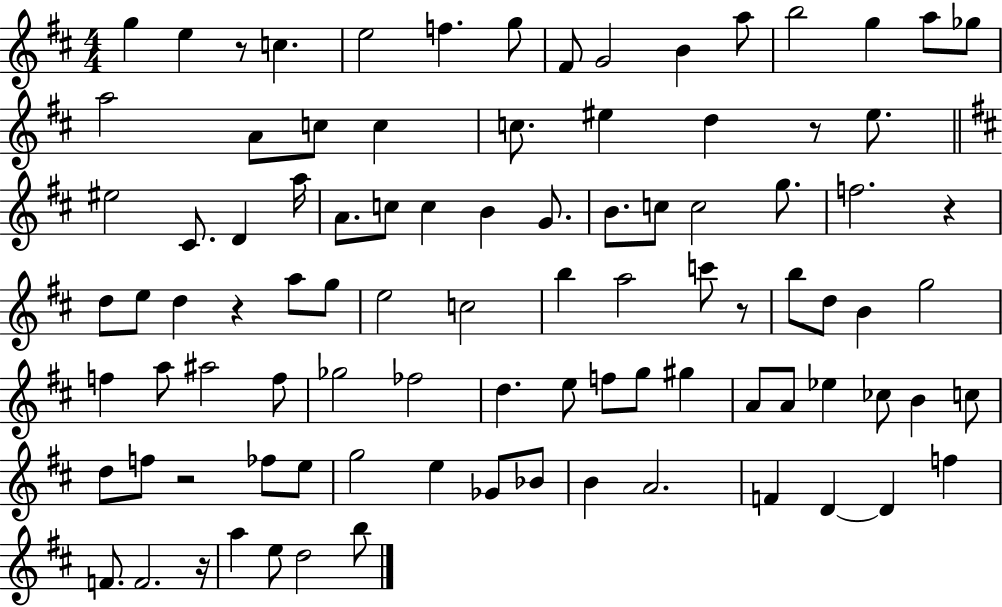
X:1
T:
M:4/4
L:1/8
K:D
g2 e2 z =c3 | e4 =f3 g | F G4 B2 a | b4 g2 a _g |
a4 A =c =c2 | =c3/2 ^e2 d2 z ^e3/2 ||
K:D
^e4 C3/2 D2 a/2 | A3/2 =c =c2 B2 G3/2 | B3/2 =c =c4 g3/2 | =f6 z2 |
d e d2 z2 a g | e4 =c4 | b2 a4 =c' z | b d B2 g4 |
=f2 a ^a4 =f | _g4 _f4 | d3 e =f g ^g2 | A A _e2 _c B2 =c |
d =f z4 _f e | g4 e2 _G _B | B2 A6 | =F2 D2- D2 =f2 |
=F3/2 =F6 z/2 | a2 e d4 b |]